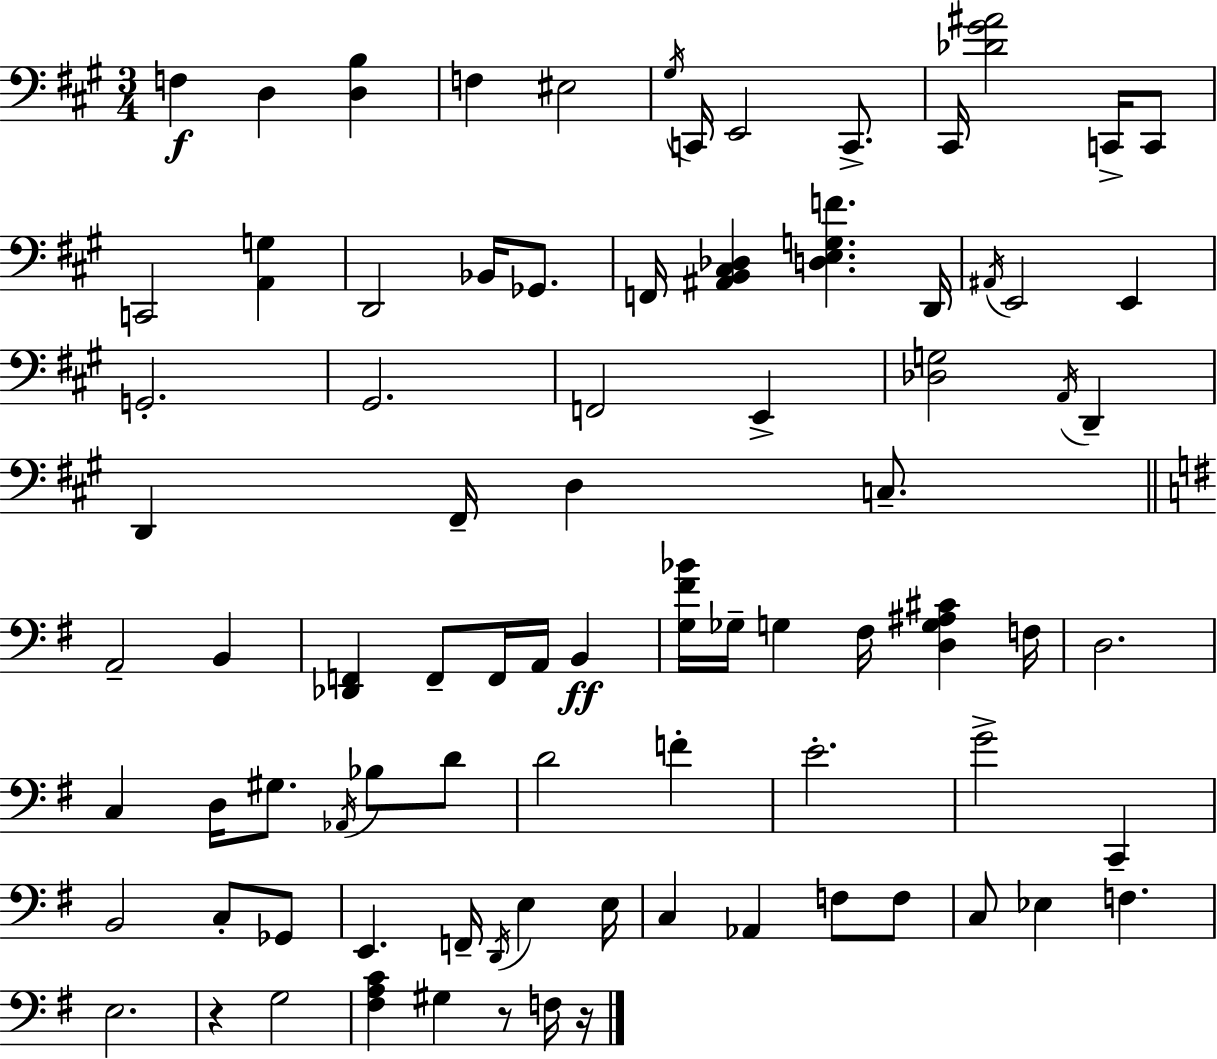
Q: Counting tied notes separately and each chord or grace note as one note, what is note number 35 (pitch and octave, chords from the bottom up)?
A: D3